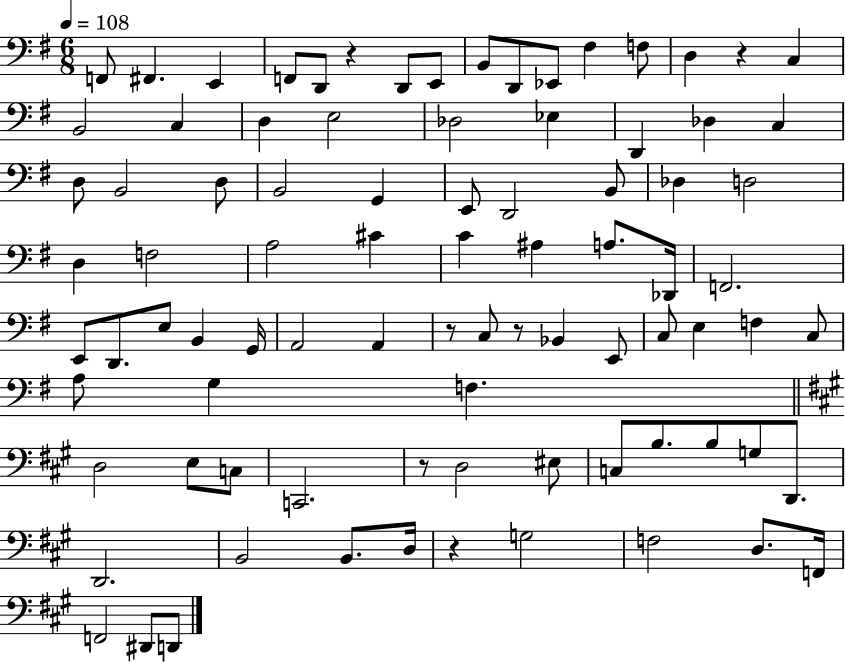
F2/e F#2/q. E2/q F2/e D2/e R/q D2/e E2/e B2/e D2/e Eb2/e F#3/q F3/e D3/q R/q C3/q B2/h C3/q D3/q E3/h Db3/h Eb3/q D2/q Db3/q C3/q D3/e B2/h D3/e B2/h G2/q E2/e D2/h B2/e Db3/q D3/h D3/q F3/h A3/h C#4/q C4/q A#3/q A3/e. Db2/s F2/h. E2/e D2/e. E3/e B2/q G2/s A2/h A2/q R/e C3/e R/e Bb2/q E2/e C3/e E3/q F3/q C3/e A3/e G3/q F3/q. D3/h E3/e C3/e C2/h. R/e D3/h E#3/e C3/e B3/e. B3/e G3/e D2/e. D2/h. B2/h B2/e. D3/s R/q G3/h F3/h D3/e. F2/s F2/h D#2/e D2/e